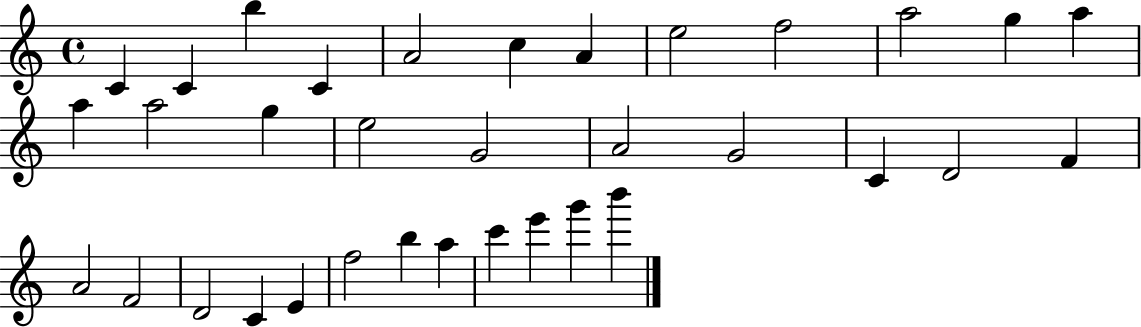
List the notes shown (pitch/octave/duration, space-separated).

C4/q C4/q B5/q C4/q A4/h C5/q A4/q E5/h F5/h A5/h G5/q A5/q A5/q A5/h G5/q E5/h G4/h A4/h G4/h C4/q D4/h F4/q A4/h F4/h D4/h C4/q E4/q F5/h B5/q A5/q C6/q E6/q G6/q B6/q